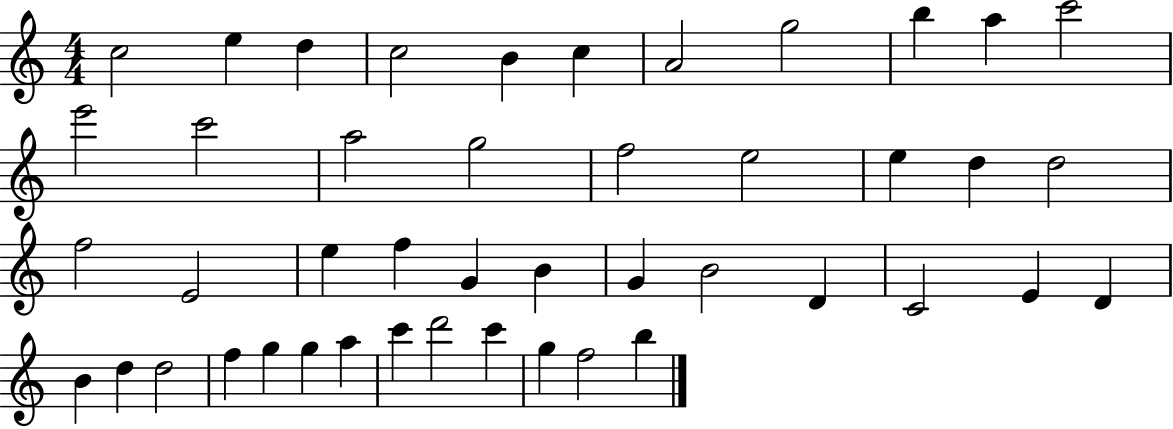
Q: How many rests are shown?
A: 0